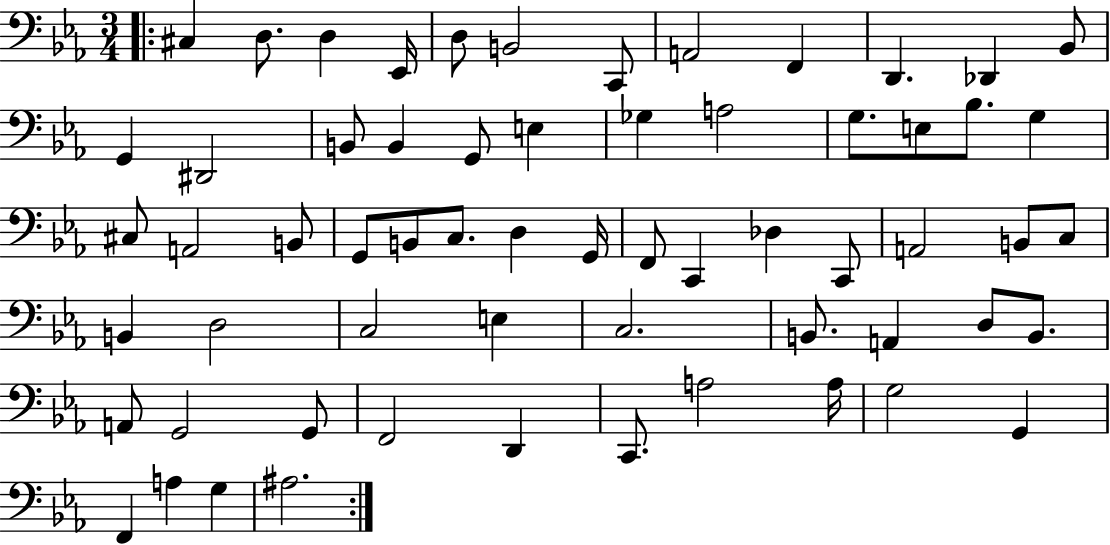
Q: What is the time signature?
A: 3/4